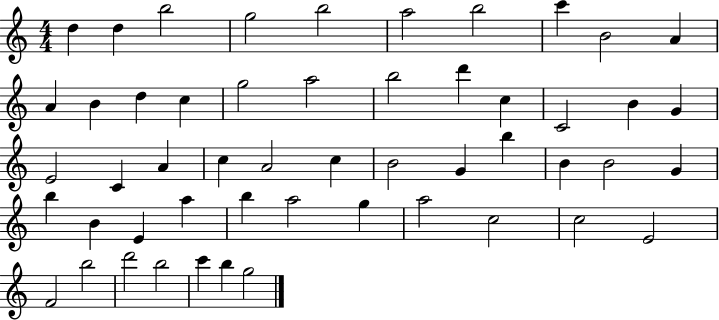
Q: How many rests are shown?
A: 0